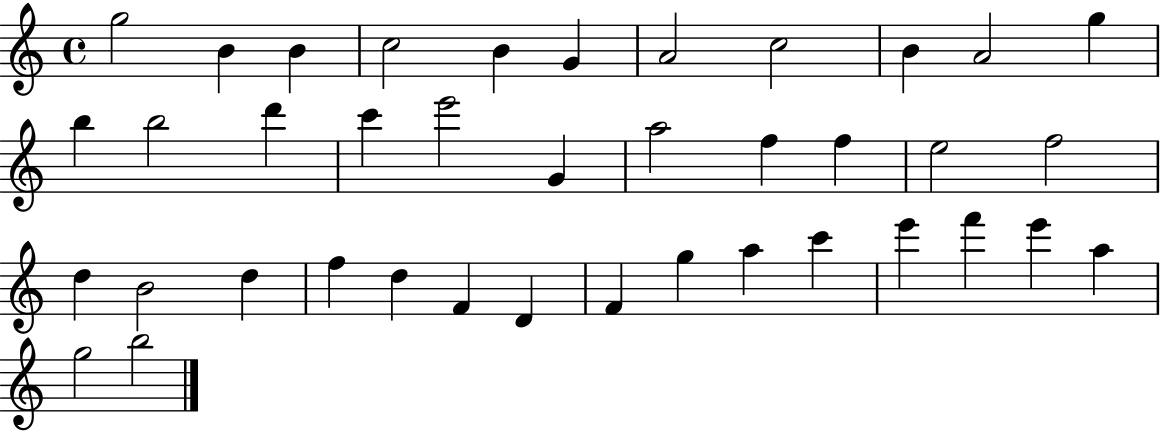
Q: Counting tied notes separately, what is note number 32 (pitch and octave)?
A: A5